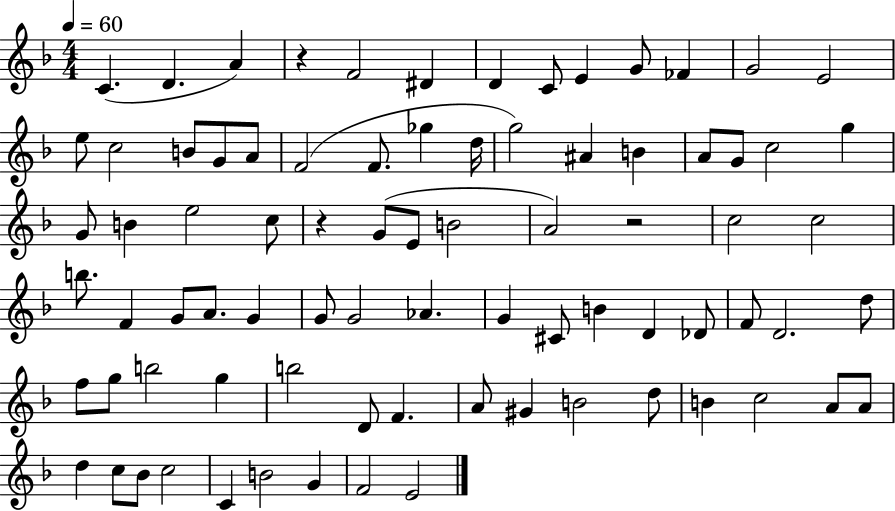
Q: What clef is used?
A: treble